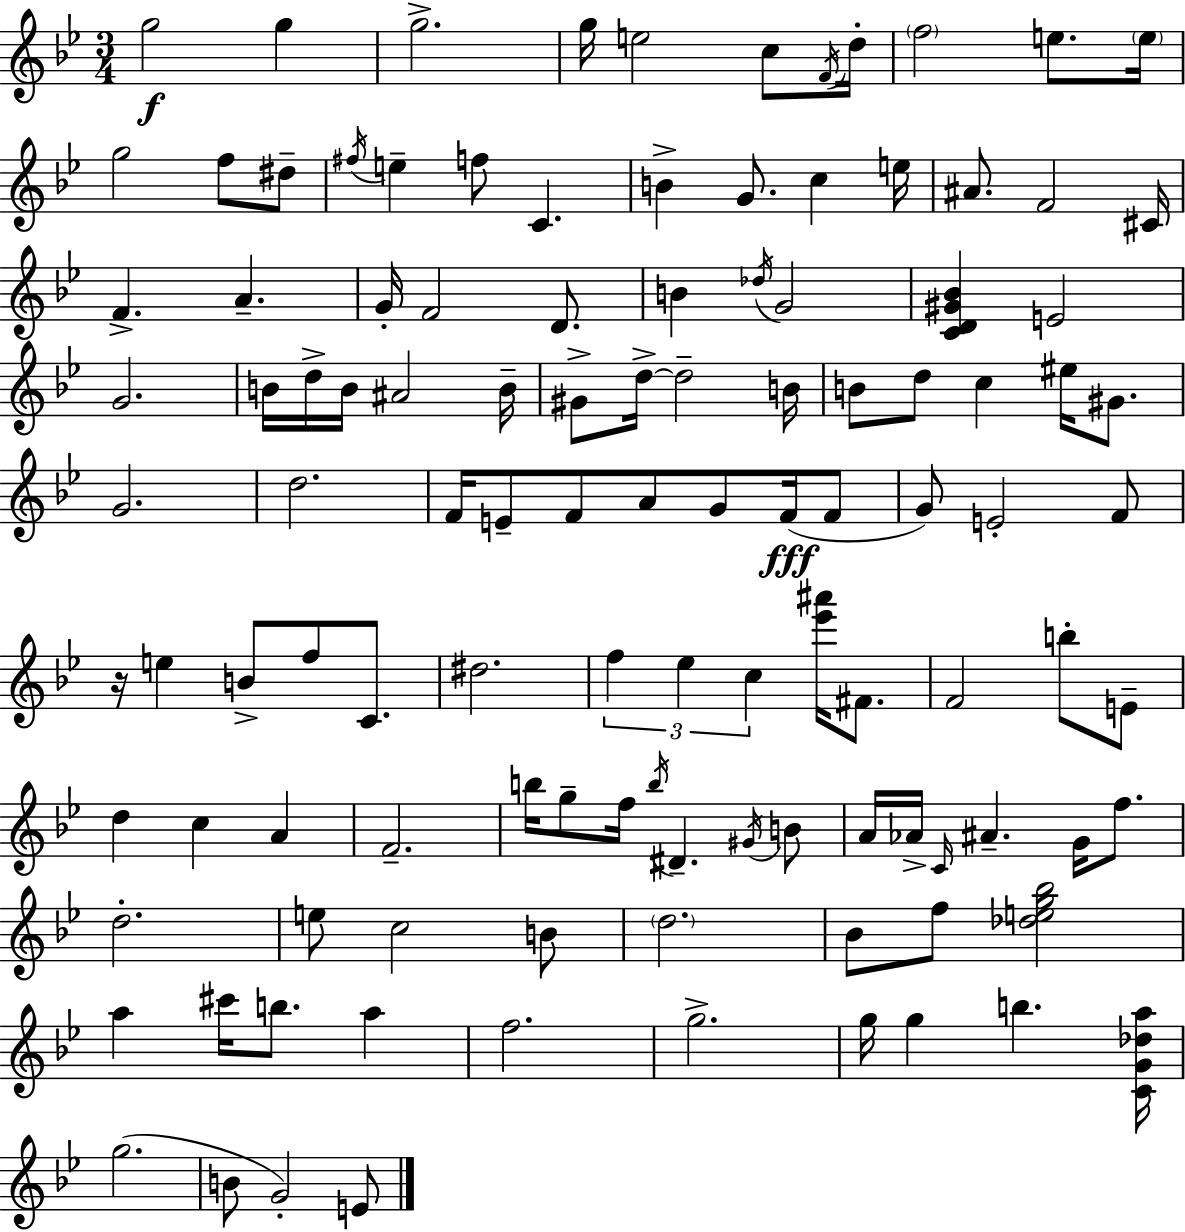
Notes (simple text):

G5/h G5/q G5/h. G5/s E5/h C5/e {F4/s} D5/s F5/h E5/e. E5/s G5/h F5/e D#5/e {F#5/s} E5/q F5/e C4/q. B4/q G4/e. C5/q E5/s A#4/e. F4/h C#4/s F4/q. A4/q. G4/s F4/h D4/e. B4/q {Db5/s} G4/h [C4,D4,G#4,Bb4]/q E4/h G4/h. B4/s D5/s B4/s A#4/h B4/s G#4/e D5/s D5/h B4/s B4/e D5/e C5/q E#5/s G#4/e. G4/h. D5/h. F4/s E4/e F4/e A4/e G4/e F4/s F4/e G4/e E4/h F4/e R/s E5/q B4/e F5/e C4/e. D#5/h. 3(F5/q Eb5/q C5/q) [Eb6,A#6]/s F#4/e. F4/h B5/e E4/e D5/q C5/q A4/q F4/h. B5/s G5/e F5/s {B5/s} D#4/q. {G#4/s} B4/e A4/s Ab4/s {C4/s} A#4/q. G4/s F5/e. D5/h. E5/e C5/h B4/e D5/h. Bb4/e F5/e [Db5,E5,G5,Bb5]/h A5/q C#6/s B5/e. A5/q F5/h. G5/h. G5/s G5/q B5/q. [C4,G4,Db5,A5]/s G5/h. B4/e G4/h E4/e